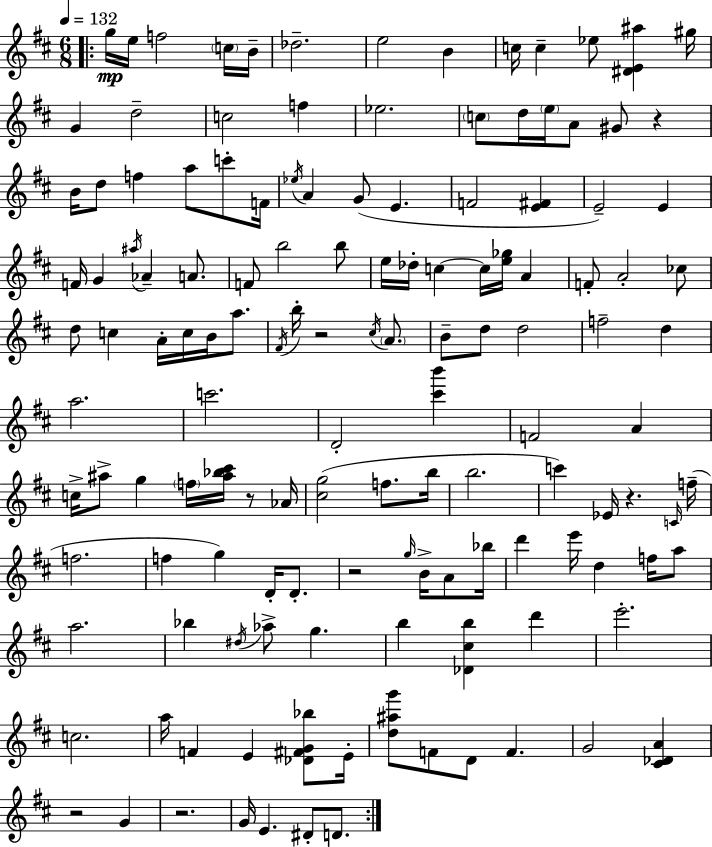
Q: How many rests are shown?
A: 7